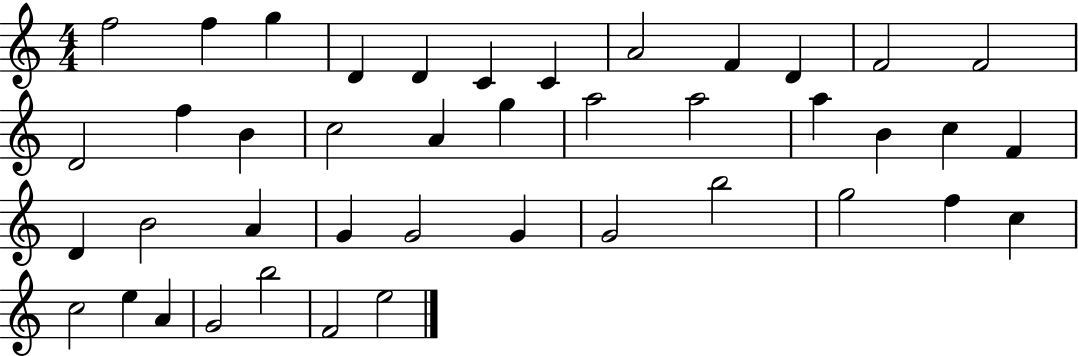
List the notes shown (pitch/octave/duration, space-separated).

F5/h F5/q G5/q D4/q D4/q C4/q C4/q A4/h F4/q D4/q F4/h F4/h D4/h F5/q B4/q C5/h A4/q G5/q A5/h A5/h A5/q B4/q C5/q F4/q D4/q B4/h A4/q G4/q G4/h G4/q G4/h B5/h G5/h F5/q C5/q C5/h E5/q A4/q G4/h B5/h F4/h E5/h